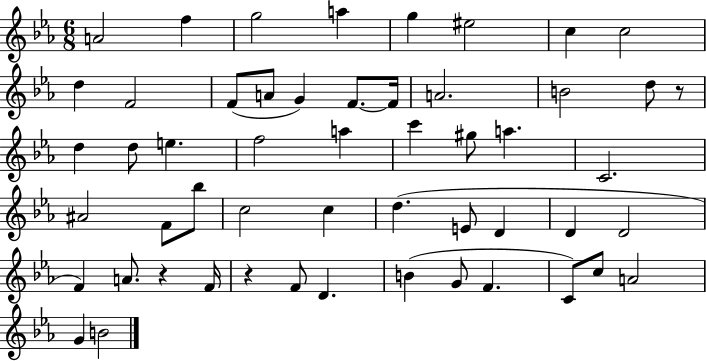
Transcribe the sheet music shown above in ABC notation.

X:1
T:
M:6/8
L:1/8
K:Eb
=A4 f2 | g4 =a2 | g2 ^e4 | c2 c4 |
d2 F4 | (F =A G2) F3/2- F/2 | =A6 | =B4 d z |
d2 d =e3 | f4 =a2 | c'2 ^g =a3 | C6 |
^A4 F b | c4 c2 | (d3 =E D2 | D2 D4 |
F2) =A3/2 z2 F/2 | z2 F D3 | (=B2 G F3 | C) c =A4 |
G2 =B4 |]